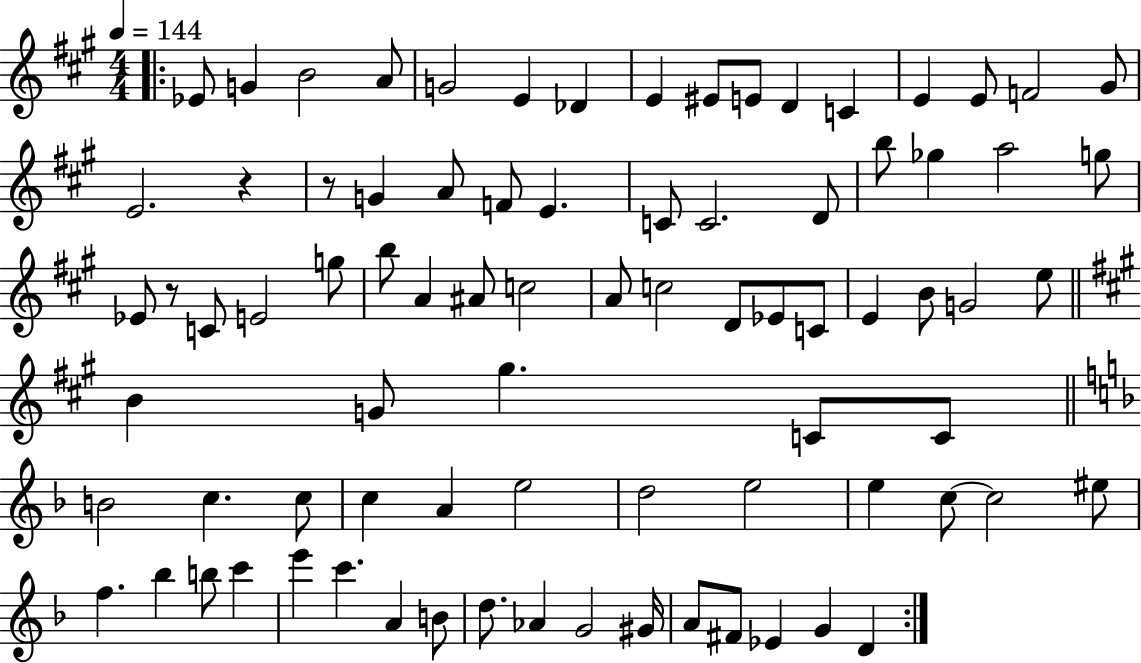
X:1
T:
M:4/4
L:1/8
Q:1/4=144
K:A
|: _E =G2 B4 A | =G4 E2 _D2 | E2 ^E =E D2 =C2 | E2 E =F4 G |
E6 z2 | z =G2 A =F E3 | =C =C6 D | b _g2 a4 =g |
_E z =C =E4 =g | b A2 ^A =c4 | A =c4 D _E =C | E2 B =G4 e ||
K:A
B2 =G ^g3 =C =C ||
K:Dm
=B4 c3 c | c2 A2 e4 | d4 e4 | e2 c- c4 ^e |
f3 b2 =b c'2 | e'2 c'3 A2 =B | d3/2 _A2 G4 ^G/2 | A ^F _E2 G2 D2 :|